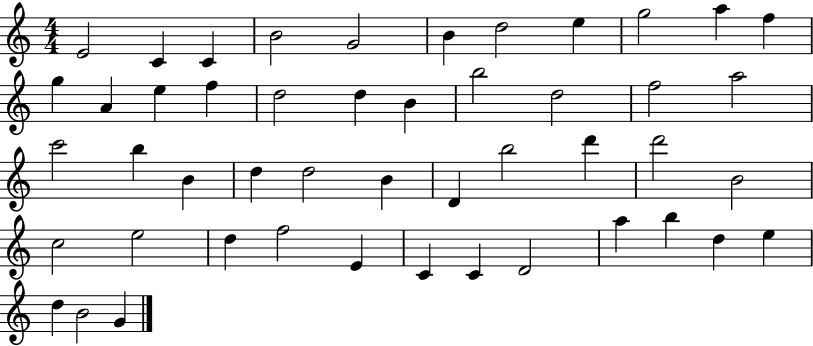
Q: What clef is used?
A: treble